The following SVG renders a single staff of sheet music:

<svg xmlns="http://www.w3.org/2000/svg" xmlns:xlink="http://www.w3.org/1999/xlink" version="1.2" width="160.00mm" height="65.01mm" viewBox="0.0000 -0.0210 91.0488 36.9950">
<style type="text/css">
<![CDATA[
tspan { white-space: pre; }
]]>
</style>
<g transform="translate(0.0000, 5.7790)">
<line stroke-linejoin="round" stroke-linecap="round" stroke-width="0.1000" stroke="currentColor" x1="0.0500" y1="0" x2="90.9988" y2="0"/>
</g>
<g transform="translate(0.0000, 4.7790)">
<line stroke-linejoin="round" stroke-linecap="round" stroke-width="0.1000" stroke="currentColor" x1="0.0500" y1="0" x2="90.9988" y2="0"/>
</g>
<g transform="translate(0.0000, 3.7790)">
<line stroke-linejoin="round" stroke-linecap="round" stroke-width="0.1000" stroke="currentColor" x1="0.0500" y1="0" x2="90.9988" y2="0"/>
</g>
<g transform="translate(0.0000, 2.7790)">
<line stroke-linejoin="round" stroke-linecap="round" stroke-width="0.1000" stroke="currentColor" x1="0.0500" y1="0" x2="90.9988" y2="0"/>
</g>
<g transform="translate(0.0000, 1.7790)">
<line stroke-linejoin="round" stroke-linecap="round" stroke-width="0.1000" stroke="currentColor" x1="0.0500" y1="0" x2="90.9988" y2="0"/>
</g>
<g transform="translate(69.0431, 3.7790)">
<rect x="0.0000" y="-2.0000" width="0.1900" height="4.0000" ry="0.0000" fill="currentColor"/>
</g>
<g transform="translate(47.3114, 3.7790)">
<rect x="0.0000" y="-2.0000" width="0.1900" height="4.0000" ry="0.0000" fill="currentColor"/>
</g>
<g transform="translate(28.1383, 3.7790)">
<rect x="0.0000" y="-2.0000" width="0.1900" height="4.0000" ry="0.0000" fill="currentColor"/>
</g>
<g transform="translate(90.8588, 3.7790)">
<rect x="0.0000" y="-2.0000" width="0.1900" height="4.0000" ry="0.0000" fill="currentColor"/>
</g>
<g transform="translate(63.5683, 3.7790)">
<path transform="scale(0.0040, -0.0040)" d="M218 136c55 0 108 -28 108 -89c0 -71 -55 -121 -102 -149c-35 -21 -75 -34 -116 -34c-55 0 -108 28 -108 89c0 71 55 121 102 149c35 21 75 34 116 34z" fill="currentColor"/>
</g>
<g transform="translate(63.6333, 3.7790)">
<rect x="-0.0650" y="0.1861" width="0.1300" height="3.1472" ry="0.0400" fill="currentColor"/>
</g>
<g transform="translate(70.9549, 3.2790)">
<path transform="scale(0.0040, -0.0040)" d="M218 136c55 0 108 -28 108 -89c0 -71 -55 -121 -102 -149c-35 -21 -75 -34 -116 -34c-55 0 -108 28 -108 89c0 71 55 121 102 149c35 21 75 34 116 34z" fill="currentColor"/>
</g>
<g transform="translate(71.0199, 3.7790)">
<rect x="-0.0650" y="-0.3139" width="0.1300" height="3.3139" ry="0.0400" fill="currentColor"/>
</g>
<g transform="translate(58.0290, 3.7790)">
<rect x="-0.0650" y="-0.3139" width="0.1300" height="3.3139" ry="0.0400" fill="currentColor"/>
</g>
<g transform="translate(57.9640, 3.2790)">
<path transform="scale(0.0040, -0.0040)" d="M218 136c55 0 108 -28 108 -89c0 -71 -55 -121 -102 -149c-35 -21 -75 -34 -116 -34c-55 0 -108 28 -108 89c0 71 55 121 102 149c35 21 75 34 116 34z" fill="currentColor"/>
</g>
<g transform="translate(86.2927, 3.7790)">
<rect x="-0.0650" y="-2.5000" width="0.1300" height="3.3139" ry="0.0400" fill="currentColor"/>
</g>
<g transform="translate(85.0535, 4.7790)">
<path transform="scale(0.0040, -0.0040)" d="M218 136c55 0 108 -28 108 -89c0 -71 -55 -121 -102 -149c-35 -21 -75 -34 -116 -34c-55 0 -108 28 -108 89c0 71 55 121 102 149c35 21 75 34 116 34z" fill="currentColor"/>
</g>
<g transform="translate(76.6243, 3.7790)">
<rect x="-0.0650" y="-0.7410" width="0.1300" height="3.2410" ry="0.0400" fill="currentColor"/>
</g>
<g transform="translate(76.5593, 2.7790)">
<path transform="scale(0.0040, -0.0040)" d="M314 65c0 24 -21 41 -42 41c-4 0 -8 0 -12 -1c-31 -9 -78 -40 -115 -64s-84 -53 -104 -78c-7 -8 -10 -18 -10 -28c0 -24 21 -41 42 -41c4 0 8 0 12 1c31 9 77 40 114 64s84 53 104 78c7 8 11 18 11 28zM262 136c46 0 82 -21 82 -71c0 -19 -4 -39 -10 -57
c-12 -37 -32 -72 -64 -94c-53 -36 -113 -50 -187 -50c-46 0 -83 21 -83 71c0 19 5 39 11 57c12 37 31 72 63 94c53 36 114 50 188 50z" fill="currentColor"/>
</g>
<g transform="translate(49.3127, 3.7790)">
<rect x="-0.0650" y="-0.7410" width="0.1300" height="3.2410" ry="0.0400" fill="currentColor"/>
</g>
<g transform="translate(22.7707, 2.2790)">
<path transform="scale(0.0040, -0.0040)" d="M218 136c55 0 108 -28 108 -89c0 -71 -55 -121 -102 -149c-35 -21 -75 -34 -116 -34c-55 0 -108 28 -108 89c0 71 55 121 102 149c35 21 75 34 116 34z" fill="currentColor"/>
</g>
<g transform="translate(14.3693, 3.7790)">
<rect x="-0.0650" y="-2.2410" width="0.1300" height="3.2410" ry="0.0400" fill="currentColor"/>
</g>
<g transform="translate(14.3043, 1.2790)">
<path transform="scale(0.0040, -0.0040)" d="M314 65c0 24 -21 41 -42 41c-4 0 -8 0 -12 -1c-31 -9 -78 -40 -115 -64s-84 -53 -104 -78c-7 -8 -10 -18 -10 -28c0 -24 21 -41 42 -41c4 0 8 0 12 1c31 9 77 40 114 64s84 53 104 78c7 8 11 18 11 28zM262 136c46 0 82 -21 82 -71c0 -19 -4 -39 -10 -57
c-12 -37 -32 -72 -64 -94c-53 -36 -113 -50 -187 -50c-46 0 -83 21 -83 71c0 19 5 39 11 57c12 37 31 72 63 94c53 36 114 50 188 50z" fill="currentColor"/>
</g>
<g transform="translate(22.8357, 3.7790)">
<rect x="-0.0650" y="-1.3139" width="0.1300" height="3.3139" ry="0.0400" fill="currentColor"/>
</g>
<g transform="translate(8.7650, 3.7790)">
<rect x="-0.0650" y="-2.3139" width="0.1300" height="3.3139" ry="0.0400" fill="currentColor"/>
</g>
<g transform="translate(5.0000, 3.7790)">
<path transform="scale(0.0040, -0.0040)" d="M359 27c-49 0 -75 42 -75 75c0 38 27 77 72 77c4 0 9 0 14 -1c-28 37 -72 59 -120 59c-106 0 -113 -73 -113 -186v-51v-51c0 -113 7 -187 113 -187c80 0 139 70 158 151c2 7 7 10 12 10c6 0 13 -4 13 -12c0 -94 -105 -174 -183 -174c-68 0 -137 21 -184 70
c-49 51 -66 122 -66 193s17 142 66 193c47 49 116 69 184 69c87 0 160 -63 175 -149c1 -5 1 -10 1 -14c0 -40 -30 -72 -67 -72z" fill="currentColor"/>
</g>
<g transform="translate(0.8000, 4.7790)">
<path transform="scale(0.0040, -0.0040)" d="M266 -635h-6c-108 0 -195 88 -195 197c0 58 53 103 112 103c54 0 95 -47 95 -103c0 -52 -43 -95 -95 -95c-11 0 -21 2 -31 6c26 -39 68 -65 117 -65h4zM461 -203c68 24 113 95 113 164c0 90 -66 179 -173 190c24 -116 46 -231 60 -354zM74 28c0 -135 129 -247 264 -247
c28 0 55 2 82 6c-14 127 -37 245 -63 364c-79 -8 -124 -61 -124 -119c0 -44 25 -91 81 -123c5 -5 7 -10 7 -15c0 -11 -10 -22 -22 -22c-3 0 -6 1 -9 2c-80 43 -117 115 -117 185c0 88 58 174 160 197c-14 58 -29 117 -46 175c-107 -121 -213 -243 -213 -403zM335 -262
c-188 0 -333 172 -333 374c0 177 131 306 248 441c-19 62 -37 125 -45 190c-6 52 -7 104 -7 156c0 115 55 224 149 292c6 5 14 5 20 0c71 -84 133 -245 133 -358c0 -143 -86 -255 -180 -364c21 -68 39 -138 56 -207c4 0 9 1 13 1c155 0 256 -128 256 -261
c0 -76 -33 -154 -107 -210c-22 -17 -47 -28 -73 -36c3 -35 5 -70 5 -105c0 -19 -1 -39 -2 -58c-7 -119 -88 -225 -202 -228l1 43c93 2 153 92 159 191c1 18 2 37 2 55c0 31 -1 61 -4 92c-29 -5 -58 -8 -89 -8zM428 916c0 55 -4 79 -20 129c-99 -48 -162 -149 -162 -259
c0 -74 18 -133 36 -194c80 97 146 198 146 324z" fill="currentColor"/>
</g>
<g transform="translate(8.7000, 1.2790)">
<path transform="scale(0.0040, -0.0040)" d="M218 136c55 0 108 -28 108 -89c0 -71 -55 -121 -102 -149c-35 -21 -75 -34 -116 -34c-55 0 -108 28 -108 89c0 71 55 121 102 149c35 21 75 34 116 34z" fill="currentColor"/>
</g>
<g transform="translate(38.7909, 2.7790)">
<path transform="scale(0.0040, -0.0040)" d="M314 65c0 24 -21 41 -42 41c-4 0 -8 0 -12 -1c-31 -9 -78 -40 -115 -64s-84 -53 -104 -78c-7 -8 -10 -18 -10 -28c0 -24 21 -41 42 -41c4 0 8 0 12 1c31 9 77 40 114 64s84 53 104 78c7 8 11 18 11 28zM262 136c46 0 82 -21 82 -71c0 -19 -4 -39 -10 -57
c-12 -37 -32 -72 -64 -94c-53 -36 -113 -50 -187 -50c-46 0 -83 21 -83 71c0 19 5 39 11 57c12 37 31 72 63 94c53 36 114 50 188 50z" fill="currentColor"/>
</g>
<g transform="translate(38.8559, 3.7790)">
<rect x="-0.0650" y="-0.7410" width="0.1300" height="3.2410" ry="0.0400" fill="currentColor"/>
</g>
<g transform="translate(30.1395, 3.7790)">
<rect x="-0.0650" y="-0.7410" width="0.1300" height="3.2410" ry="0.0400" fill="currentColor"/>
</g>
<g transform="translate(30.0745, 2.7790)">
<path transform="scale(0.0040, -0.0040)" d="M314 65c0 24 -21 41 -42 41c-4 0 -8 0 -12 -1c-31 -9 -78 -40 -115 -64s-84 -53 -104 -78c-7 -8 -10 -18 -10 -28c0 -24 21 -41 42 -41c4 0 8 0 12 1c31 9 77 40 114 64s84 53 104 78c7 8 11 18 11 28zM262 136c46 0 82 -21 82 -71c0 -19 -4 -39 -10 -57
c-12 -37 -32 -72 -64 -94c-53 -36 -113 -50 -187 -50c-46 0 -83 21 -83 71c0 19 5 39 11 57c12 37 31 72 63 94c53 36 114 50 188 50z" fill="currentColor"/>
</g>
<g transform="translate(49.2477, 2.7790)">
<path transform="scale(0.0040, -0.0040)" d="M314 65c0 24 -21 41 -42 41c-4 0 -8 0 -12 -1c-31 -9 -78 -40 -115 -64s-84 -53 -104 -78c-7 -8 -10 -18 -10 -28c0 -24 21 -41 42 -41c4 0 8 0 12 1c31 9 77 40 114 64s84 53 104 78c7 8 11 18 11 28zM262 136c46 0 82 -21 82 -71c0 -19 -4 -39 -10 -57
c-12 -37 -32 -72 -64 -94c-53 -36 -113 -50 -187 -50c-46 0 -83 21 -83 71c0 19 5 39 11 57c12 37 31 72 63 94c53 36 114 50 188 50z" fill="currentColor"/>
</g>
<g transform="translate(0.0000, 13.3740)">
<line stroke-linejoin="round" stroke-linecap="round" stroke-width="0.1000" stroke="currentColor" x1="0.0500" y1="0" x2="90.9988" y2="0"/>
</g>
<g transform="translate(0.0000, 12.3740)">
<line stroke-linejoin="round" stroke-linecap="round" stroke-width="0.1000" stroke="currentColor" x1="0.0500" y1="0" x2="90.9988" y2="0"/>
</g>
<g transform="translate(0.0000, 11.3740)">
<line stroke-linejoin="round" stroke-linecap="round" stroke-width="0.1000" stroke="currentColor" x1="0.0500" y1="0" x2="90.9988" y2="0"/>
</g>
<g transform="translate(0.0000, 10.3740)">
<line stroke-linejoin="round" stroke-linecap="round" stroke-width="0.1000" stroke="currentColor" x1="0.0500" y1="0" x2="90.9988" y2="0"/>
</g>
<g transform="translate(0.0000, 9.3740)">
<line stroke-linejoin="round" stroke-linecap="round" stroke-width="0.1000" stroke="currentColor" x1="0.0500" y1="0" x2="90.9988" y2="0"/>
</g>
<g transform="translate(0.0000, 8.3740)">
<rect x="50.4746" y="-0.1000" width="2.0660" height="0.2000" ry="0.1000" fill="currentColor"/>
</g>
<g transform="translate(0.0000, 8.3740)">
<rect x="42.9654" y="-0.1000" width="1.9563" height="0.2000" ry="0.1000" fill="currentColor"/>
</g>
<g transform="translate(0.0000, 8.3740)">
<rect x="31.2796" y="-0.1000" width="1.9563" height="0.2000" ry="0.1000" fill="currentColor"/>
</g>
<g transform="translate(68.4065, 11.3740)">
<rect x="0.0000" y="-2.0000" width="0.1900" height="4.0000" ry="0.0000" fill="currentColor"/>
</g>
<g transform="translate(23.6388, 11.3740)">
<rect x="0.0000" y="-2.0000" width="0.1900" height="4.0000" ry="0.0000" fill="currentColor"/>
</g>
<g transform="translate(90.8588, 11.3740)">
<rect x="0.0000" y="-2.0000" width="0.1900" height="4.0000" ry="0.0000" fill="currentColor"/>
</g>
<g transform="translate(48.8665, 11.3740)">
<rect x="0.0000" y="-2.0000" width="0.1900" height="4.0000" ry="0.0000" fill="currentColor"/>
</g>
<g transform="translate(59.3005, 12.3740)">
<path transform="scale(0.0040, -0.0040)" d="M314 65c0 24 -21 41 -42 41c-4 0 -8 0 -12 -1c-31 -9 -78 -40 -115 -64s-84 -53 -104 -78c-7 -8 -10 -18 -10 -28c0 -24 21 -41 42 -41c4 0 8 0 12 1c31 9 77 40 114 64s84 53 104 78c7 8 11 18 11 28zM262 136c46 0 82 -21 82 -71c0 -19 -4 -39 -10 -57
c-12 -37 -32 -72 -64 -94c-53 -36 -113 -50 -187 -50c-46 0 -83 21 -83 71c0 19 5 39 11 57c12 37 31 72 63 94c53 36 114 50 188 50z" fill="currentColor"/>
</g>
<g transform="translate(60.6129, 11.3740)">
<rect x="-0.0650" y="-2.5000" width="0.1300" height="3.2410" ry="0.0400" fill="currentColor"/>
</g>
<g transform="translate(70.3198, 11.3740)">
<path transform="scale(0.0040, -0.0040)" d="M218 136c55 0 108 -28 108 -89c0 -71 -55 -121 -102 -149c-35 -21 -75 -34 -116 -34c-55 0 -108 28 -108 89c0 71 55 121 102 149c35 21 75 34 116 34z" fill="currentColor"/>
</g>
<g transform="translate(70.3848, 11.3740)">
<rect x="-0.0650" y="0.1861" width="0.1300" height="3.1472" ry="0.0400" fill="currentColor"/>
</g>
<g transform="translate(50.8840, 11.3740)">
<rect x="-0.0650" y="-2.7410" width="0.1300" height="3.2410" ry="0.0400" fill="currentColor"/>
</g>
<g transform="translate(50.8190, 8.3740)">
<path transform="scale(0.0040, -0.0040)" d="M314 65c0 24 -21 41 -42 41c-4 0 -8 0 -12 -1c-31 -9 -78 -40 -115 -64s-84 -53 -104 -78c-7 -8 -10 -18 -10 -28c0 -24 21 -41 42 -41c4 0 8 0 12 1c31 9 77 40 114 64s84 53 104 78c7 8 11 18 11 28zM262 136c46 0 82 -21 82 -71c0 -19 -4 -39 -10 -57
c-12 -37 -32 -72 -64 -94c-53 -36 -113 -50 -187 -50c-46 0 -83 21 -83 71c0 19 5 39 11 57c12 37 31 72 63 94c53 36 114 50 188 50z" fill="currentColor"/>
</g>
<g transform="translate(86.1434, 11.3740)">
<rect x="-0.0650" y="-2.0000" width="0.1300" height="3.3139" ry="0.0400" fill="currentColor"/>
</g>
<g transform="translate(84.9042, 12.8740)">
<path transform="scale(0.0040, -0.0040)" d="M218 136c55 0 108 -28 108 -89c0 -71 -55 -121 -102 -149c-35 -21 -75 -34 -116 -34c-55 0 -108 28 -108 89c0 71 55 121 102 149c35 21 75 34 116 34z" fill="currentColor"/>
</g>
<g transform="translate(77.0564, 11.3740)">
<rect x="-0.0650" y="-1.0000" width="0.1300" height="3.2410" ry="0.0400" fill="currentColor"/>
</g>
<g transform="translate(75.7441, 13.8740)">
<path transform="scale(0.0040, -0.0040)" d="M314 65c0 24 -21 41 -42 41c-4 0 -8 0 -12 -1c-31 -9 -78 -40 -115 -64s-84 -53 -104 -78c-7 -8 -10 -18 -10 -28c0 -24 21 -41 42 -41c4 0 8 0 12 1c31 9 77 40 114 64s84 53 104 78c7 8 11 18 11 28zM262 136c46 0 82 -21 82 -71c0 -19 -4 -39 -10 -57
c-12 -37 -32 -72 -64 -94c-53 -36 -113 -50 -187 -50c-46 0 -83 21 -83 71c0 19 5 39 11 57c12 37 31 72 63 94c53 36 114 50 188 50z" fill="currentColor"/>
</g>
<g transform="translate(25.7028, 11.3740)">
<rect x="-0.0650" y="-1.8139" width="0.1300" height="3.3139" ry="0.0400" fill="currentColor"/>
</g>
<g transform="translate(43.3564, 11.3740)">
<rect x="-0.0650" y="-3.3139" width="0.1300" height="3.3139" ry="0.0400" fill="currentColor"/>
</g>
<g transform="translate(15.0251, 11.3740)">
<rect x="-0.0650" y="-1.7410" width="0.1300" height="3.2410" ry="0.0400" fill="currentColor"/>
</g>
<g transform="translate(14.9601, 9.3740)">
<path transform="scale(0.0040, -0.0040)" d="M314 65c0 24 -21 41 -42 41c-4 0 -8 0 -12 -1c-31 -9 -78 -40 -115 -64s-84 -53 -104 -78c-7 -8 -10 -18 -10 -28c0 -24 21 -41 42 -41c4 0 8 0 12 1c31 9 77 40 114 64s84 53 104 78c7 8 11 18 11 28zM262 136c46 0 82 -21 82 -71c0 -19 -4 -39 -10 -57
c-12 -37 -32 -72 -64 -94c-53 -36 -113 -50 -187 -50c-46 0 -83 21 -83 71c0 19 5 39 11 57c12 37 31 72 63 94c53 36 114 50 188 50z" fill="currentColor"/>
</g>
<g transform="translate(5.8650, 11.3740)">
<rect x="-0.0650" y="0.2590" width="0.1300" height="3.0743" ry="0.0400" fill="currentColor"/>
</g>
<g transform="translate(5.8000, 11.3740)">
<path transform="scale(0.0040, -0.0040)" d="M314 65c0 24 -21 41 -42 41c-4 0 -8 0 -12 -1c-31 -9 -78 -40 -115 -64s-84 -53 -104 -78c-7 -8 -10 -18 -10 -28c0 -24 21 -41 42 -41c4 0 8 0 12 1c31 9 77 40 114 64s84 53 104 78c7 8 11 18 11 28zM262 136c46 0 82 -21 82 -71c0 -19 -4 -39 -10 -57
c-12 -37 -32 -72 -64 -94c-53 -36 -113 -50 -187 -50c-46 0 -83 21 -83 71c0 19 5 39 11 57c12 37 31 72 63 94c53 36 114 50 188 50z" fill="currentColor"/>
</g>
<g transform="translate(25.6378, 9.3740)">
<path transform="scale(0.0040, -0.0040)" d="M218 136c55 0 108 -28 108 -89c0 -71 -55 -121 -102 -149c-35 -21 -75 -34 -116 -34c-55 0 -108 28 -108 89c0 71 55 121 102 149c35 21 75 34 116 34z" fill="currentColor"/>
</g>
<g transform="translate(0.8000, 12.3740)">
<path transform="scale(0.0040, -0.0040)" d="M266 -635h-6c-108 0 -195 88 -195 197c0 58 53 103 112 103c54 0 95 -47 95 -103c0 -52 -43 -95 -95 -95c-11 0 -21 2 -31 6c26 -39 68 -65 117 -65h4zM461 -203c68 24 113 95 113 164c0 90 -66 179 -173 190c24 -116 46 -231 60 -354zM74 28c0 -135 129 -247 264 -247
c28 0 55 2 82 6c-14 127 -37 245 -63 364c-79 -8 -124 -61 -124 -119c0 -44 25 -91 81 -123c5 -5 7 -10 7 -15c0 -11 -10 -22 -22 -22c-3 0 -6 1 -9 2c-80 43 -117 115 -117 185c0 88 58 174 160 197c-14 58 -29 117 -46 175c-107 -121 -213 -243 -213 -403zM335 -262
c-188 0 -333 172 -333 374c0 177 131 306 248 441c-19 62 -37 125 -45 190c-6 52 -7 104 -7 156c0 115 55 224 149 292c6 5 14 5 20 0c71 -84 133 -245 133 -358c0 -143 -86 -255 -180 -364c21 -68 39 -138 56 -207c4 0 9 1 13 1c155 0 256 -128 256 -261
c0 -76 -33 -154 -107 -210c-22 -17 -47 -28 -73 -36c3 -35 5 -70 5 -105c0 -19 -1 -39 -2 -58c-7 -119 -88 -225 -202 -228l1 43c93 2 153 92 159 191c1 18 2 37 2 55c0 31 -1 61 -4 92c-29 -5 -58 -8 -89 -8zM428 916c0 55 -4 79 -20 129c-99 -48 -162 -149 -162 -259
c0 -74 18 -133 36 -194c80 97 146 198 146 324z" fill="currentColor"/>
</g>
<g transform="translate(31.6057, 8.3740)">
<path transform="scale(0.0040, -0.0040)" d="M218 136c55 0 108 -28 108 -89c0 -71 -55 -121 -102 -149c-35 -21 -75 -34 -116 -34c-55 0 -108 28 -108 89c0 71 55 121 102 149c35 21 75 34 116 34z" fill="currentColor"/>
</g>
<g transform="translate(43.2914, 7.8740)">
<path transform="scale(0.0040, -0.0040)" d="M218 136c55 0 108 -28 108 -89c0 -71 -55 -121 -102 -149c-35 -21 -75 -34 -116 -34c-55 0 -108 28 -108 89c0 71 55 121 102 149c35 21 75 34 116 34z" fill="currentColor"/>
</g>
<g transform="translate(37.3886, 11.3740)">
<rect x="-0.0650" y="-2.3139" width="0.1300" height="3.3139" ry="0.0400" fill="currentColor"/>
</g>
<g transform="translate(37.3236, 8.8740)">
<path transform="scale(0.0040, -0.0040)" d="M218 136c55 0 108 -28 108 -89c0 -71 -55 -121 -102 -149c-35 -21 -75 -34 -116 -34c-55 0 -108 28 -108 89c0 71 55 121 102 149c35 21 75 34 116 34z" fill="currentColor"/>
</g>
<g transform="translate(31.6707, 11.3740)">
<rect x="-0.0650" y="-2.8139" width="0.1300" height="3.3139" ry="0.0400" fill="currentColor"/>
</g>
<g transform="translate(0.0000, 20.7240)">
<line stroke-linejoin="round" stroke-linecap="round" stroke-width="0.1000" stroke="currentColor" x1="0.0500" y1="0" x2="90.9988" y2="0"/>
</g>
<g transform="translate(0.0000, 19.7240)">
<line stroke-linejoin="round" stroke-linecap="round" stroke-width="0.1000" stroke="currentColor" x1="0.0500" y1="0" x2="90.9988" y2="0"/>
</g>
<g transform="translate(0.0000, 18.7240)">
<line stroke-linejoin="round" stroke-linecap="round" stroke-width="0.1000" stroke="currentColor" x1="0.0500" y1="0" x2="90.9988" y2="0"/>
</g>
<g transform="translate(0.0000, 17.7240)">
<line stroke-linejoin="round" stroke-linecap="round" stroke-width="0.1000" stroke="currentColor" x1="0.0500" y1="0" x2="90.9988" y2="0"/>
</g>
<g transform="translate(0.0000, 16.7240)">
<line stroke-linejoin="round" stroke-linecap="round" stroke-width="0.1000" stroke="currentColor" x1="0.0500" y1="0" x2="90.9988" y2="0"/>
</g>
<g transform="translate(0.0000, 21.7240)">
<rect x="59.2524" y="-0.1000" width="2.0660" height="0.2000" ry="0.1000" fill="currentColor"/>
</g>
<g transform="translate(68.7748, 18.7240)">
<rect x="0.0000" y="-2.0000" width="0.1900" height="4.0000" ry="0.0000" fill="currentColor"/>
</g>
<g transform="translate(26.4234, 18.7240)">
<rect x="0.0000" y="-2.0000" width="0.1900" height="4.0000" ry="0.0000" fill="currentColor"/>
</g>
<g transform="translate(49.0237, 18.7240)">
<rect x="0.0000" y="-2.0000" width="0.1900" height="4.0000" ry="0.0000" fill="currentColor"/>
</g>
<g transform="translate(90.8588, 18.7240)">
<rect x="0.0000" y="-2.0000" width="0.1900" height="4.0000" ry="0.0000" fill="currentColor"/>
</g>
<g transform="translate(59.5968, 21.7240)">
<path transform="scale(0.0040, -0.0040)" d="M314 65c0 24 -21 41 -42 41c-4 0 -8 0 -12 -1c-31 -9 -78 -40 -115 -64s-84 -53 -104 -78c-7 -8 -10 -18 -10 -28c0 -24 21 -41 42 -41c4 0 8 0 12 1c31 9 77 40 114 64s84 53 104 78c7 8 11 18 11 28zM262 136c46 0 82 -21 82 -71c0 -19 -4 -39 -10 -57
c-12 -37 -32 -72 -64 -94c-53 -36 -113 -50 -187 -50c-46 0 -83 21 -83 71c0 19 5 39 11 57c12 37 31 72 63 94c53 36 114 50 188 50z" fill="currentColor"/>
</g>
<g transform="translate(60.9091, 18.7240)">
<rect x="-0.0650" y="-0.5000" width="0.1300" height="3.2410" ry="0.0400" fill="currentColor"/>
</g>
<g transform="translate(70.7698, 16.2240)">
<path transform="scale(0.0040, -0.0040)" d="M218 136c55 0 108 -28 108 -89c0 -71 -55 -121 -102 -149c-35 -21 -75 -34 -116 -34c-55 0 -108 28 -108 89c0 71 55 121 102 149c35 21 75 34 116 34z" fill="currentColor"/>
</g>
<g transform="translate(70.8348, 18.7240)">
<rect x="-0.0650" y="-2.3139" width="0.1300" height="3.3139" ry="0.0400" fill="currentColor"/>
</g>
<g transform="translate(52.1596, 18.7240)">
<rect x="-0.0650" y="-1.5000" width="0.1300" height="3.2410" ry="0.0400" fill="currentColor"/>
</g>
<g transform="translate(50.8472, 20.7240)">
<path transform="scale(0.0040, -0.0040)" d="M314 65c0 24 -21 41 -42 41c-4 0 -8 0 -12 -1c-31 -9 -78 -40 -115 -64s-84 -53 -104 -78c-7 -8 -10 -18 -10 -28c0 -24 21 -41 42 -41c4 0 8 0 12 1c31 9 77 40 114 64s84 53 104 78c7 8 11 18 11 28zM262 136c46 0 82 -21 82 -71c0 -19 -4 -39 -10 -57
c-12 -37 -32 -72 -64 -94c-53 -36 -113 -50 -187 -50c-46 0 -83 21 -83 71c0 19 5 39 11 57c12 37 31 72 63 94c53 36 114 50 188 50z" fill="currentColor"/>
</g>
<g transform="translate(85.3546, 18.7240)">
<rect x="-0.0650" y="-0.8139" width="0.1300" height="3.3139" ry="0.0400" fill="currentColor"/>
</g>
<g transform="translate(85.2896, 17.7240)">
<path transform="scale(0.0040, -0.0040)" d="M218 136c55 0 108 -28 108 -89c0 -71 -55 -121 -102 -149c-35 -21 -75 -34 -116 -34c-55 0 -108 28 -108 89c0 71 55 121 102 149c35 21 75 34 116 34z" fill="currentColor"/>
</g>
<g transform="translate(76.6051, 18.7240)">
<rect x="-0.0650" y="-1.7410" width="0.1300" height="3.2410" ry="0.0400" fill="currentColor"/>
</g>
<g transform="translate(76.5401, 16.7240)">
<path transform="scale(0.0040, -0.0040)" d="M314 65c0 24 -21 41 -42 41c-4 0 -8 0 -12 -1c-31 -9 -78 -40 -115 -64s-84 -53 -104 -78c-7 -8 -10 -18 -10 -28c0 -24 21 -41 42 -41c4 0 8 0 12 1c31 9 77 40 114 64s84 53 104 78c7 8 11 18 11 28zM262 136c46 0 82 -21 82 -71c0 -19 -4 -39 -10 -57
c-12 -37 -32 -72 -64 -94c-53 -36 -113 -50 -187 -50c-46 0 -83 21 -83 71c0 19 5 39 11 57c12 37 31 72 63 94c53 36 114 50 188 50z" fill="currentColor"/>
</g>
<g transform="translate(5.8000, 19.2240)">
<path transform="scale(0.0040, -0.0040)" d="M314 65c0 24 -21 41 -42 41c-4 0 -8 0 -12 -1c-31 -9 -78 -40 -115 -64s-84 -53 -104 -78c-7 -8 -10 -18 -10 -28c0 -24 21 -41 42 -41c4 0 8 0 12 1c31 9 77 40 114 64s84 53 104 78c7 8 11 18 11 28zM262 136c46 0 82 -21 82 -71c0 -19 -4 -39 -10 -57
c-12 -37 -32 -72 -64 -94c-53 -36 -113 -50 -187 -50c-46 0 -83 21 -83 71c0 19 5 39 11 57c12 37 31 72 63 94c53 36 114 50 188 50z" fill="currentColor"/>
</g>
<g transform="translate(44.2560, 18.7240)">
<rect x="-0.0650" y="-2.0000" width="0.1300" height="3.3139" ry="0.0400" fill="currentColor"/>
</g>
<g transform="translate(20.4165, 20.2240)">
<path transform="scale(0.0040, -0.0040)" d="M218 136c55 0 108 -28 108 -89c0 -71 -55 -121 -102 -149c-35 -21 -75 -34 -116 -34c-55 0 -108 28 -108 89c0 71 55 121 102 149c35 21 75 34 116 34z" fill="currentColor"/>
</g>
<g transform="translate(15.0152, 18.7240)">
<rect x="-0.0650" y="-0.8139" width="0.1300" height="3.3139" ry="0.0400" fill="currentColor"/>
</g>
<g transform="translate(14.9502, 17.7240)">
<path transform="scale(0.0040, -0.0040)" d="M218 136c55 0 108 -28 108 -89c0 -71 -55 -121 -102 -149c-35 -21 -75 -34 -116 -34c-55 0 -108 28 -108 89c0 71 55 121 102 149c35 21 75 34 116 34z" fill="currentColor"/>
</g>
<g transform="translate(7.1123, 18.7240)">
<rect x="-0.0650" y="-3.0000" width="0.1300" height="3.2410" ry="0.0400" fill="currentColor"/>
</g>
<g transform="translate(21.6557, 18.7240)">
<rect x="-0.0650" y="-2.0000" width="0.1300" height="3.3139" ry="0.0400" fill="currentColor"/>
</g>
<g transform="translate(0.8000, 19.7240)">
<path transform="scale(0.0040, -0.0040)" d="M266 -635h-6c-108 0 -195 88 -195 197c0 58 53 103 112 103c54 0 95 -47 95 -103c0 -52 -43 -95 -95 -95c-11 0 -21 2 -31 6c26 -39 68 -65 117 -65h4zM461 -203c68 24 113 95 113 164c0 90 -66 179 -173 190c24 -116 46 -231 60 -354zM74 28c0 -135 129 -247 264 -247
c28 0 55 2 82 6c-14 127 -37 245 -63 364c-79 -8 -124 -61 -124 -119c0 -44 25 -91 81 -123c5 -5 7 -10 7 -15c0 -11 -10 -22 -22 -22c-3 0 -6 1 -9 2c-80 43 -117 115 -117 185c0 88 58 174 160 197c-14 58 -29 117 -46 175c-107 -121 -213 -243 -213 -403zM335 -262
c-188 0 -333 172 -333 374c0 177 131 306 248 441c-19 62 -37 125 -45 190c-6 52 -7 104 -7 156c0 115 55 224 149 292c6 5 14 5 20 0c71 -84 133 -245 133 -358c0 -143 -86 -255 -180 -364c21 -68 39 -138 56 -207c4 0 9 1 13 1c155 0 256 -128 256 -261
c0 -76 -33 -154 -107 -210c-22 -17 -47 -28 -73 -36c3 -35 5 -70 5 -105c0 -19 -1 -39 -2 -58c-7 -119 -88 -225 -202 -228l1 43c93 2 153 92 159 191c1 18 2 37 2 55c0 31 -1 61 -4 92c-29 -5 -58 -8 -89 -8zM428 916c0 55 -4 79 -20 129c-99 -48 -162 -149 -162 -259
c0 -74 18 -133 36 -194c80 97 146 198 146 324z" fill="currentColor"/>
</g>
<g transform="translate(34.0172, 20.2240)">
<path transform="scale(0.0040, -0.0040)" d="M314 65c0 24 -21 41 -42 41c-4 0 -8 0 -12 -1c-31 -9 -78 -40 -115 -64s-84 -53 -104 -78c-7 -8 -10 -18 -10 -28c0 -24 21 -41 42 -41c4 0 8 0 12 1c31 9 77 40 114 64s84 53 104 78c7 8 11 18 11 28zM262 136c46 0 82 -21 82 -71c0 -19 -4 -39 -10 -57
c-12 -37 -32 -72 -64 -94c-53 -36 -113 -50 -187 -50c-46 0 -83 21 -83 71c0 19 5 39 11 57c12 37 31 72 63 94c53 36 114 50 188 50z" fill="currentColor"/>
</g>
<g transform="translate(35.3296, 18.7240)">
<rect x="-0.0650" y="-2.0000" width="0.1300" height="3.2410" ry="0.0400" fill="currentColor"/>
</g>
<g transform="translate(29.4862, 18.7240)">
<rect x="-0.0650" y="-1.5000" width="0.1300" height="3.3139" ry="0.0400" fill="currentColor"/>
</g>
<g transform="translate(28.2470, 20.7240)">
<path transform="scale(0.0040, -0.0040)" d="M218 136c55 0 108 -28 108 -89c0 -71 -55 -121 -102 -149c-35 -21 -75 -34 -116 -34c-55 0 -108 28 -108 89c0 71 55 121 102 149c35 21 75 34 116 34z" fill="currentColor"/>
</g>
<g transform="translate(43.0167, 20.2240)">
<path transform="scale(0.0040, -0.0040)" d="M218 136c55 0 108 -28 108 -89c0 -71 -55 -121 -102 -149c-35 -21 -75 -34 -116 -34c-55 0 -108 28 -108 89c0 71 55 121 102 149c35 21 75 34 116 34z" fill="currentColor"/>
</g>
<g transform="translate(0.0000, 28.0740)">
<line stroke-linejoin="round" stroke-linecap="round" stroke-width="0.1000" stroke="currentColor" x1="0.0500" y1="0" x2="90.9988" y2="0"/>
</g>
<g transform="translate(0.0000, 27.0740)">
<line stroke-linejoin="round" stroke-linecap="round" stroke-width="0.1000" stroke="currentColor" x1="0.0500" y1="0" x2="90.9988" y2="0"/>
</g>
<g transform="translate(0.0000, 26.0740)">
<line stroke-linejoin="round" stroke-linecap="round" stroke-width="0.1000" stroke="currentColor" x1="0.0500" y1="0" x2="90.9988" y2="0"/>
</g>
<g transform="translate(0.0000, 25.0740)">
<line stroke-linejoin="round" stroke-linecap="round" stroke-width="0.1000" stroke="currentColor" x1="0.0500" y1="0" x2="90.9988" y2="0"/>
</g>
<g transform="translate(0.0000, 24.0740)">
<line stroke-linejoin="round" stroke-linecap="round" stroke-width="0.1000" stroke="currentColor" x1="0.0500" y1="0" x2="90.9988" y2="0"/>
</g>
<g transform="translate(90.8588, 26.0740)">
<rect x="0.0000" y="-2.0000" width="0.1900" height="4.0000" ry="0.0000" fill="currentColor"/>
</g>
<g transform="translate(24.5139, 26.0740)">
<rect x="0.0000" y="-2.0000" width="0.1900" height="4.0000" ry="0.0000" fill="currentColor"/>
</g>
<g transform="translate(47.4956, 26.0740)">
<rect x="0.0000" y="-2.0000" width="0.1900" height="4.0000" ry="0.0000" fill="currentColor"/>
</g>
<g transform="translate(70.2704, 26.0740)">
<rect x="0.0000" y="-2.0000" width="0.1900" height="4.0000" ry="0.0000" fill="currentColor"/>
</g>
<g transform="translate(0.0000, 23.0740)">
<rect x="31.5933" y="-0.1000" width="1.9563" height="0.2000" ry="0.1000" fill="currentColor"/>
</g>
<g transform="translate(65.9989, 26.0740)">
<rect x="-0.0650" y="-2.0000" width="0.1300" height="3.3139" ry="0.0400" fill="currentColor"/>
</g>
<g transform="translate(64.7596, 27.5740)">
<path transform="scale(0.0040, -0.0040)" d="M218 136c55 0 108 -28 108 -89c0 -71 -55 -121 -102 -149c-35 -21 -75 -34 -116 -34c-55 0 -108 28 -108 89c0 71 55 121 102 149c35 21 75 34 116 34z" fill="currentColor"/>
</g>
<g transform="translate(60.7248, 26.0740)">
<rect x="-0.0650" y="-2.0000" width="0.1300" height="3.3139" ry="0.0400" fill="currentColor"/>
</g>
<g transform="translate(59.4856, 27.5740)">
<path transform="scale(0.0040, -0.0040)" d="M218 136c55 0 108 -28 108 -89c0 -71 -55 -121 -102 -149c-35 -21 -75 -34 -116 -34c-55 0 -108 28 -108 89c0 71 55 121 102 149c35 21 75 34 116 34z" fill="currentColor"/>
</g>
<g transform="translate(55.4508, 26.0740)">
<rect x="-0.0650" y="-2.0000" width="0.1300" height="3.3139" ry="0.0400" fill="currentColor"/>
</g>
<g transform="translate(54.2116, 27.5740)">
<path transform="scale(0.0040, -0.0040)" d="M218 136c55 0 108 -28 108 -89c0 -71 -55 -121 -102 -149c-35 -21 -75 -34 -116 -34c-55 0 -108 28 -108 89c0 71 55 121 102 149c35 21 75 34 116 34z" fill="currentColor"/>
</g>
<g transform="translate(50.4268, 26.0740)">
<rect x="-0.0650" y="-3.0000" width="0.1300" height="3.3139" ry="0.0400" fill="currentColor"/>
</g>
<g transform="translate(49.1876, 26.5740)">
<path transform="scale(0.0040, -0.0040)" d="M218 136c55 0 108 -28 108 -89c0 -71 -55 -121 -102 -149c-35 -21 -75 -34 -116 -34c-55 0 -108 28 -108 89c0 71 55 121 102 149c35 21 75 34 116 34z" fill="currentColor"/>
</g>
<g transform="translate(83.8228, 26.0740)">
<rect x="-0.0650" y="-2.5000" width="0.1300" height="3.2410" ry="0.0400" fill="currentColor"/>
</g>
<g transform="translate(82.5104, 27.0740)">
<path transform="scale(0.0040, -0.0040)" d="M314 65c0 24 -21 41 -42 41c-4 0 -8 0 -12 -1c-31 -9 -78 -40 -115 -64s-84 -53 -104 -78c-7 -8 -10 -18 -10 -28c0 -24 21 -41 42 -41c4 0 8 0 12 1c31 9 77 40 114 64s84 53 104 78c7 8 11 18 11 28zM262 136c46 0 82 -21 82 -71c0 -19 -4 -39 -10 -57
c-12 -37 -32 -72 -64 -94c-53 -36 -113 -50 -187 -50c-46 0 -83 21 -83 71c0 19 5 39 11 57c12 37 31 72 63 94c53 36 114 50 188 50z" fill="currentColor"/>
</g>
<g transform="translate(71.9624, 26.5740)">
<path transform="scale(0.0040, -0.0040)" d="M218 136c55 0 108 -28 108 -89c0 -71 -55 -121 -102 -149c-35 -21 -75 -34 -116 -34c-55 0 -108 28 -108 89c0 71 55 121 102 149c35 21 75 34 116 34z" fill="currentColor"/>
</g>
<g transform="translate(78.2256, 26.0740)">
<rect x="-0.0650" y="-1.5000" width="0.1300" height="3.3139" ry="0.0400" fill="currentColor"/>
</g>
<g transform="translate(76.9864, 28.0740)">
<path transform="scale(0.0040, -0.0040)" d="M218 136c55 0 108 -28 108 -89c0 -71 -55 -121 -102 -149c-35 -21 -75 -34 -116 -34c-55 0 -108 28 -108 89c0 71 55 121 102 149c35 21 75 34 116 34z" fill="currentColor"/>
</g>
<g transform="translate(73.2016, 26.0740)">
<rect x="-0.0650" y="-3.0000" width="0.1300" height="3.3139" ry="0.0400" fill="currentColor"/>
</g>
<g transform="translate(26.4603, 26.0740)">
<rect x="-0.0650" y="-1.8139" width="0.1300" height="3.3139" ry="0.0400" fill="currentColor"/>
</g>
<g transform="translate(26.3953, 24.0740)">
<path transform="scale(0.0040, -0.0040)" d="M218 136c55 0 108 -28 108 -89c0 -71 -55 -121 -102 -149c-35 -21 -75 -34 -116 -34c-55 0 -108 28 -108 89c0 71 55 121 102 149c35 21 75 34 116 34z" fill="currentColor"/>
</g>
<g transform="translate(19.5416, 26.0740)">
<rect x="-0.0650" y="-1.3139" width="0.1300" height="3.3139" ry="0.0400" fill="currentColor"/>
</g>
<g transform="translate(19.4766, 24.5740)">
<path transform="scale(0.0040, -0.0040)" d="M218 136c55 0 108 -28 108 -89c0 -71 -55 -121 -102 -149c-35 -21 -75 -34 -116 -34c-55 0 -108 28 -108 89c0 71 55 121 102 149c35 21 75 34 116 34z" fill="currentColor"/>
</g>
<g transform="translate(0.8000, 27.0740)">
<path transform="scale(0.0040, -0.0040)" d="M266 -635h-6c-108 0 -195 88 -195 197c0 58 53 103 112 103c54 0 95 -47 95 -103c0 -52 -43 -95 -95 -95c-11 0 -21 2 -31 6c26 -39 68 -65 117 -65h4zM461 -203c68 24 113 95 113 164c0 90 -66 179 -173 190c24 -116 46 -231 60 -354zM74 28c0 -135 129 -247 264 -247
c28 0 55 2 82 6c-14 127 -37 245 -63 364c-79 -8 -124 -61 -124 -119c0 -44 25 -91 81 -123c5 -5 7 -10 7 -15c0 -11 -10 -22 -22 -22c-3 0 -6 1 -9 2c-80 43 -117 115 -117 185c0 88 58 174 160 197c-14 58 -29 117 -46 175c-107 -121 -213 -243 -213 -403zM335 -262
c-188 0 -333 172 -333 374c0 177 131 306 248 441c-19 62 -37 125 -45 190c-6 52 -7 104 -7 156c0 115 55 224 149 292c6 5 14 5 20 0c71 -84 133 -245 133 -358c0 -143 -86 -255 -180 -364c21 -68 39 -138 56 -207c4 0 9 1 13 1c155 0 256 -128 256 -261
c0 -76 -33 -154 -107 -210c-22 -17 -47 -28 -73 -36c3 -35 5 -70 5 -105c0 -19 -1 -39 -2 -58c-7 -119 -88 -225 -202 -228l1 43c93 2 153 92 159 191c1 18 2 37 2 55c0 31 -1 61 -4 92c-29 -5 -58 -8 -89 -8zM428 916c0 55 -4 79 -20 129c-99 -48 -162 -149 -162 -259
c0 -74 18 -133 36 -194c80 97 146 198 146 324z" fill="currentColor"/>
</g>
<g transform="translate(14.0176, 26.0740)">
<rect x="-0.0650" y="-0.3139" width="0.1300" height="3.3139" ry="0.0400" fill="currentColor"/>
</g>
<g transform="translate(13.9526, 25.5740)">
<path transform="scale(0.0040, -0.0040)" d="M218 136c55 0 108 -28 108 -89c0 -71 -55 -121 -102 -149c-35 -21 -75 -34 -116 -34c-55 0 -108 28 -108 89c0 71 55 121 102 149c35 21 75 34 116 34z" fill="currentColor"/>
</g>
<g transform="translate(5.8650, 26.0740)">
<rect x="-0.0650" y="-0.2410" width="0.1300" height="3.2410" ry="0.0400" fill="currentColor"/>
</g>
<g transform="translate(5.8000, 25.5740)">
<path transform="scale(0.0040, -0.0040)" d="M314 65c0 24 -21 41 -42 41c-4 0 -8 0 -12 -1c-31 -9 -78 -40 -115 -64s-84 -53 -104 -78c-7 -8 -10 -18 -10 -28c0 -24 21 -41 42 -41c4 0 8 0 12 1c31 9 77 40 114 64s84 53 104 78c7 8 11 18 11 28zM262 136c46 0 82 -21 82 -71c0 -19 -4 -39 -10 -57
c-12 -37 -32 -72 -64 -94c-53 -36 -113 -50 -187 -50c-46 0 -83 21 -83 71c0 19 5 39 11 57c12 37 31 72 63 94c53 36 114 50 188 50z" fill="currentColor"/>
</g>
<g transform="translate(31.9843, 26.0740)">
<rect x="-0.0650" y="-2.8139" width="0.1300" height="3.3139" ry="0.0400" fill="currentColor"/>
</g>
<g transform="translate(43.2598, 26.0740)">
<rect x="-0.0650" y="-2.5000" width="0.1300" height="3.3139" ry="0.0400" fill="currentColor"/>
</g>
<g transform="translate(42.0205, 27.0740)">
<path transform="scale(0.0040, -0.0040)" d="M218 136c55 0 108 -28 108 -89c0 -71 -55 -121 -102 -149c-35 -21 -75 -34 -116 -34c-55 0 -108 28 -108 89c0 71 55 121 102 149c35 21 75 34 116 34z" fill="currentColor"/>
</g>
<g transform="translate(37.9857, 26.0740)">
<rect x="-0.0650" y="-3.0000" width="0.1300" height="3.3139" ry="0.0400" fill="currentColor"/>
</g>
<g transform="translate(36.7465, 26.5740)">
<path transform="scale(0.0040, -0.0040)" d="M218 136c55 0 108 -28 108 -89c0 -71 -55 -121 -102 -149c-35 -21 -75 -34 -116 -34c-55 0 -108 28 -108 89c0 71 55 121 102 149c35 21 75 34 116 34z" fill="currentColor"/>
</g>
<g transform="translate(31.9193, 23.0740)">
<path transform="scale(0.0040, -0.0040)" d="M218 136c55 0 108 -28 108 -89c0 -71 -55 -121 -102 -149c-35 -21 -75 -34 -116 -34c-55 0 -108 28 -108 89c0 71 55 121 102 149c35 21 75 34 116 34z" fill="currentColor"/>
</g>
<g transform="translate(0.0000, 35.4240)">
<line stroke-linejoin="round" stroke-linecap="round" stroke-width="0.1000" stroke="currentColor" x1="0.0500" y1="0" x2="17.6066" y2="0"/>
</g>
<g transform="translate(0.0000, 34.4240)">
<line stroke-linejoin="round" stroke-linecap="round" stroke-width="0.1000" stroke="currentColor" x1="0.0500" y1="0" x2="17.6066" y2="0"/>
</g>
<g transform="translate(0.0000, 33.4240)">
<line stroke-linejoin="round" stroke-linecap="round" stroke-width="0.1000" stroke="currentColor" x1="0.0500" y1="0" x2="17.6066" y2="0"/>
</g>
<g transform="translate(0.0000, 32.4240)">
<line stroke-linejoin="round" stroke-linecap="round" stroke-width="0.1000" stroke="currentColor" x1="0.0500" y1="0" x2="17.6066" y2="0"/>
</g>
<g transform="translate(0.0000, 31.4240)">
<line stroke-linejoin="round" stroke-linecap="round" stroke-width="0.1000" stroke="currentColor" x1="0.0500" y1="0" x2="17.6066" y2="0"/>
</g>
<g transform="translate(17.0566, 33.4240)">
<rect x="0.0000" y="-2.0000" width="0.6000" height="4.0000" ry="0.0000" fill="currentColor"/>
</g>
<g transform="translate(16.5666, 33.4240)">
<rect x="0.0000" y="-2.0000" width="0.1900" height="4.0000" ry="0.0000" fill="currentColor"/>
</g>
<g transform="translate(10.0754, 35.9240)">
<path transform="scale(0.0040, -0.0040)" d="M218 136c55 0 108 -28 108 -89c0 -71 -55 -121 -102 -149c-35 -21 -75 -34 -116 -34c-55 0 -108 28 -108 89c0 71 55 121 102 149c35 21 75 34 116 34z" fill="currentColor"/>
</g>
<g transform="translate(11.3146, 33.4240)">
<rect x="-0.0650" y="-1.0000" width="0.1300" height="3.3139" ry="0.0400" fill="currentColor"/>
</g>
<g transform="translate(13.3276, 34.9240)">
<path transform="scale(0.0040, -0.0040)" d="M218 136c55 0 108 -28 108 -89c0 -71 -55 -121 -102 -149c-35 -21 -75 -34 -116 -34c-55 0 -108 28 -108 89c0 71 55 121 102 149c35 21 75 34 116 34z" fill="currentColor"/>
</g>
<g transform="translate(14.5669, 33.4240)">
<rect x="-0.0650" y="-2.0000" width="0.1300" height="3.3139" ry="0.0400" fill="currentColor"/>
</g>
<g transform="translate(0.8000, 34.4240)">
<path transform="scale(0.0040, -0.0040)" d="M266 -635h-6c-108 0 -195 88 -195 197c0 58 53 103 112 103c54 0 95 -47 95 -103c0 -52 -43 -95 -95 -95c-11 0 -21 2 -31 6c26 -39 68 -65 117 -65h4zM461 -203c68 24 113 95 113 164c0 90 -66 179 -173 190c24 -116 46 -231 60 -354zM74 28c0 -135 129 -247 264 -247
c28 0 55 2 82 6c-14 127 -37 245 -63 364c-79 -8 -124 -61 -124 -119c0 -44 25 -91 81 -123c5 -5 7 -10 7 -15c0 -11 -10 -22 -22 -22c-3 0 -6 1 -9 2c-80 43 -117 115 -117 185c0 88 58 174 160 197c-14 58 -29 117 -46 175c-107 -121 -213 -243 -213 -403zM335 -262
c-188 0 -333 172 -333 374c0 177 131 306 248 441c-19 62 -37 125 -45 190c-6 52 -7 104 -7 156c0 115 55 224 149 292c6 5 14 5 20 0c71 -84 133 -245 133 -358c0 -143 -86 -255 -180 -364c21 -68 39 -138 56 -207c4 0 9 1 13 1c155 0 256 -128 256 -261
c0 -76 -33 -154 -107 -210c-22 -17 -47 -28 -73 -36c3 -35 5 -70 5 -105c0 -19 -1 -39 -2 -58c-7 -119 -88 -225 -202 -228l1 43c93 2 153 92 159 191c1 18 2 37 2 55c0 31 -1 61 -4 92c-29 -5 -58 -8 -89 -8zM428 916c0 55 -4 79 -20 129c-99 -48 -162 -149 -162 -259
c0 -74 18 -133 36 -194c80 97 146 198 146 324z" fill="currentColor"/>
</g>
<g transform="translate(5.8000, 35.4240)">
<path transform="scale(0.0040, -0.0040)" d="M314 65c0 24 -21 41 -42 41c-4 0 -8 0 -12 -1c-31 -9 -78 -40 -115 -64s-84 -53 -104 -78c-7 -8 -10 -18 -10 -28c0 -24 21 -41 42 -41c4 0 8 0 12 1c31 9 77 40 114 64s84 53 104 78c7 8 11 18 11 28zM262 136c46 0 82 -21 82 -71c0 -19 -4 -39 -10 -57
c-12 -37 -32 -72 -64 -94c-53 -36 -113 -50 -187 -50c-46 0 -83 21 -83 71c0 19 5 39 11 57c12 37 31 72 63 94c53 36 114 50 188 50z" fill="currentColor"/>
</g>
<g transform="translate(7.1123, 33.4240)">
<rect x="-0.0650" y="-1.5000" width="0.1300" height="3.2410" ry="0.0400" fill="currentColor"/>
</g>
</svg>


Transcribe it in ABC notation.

X:1
T:
M:C
L:1/8
K:C
g2 g4 e2 | d4 d4 | d4 c2 B2 | c2 d4 G2 |
B4 f4 | f2 a2 g2 b2 | a4 G4 | B2 D4 F2 |
A4 d2 F2 | E2 F4 F2 | E4 C4 | g2 f4 d2 |
c4 c2 e2 | f2 a2 A2 G2 | A2 F2 F2 F2 | A2 E2 G4 |
E4 D2 F2 |]